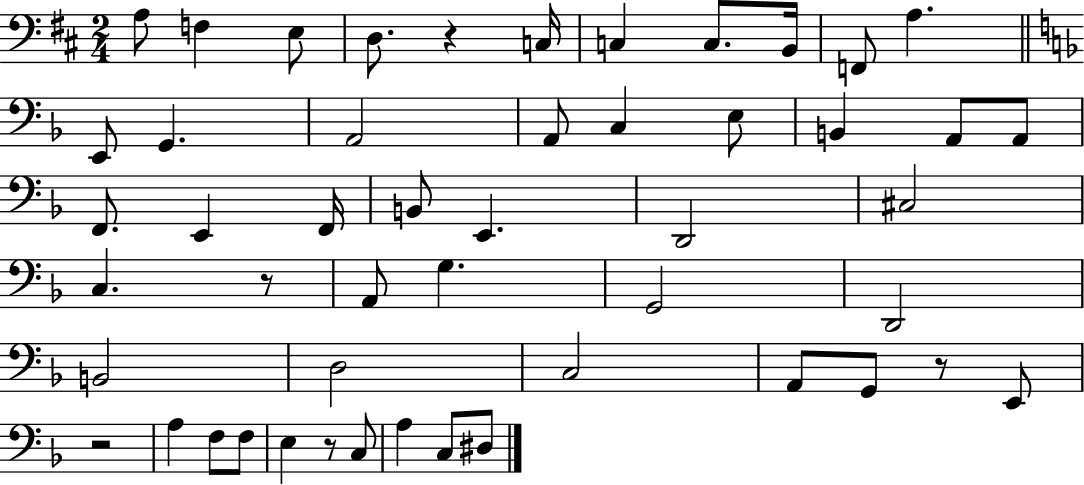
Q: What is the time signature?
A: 2/4